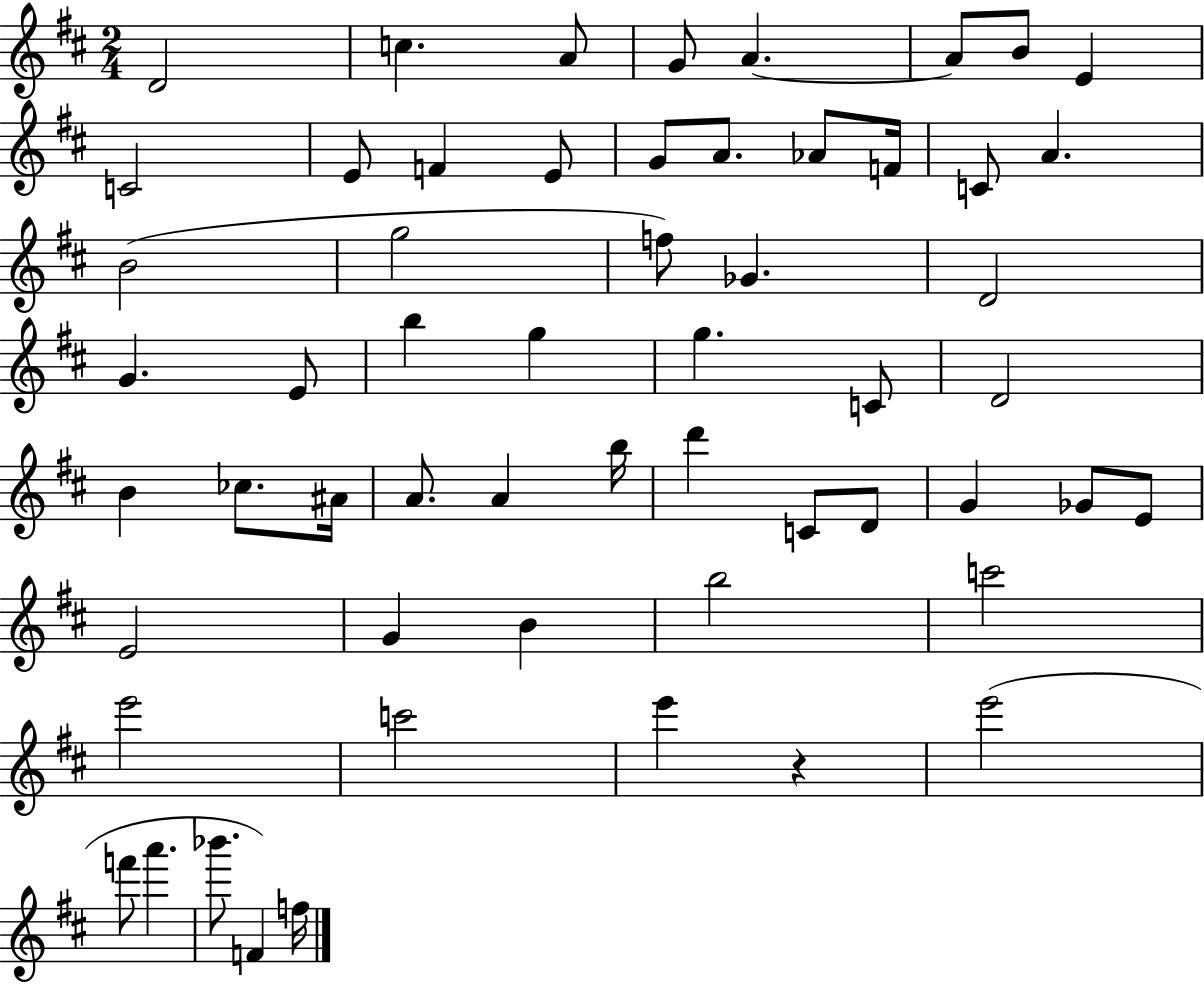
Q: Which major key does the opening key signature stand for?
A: D major